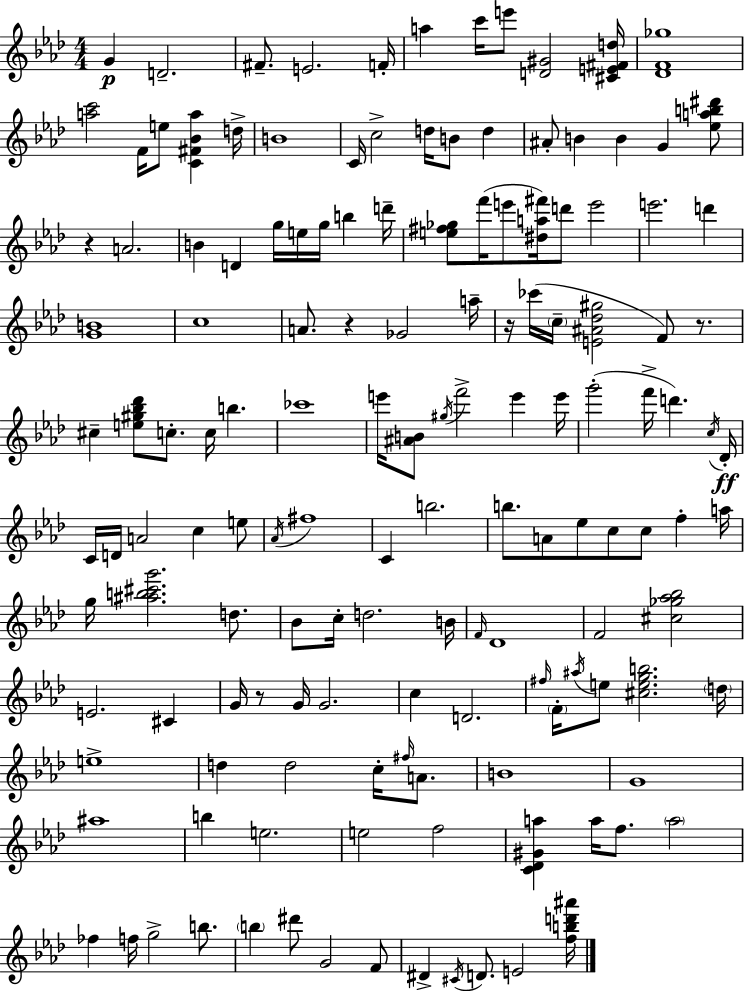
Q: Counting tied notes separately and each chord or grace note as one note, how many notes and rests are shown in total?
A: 144